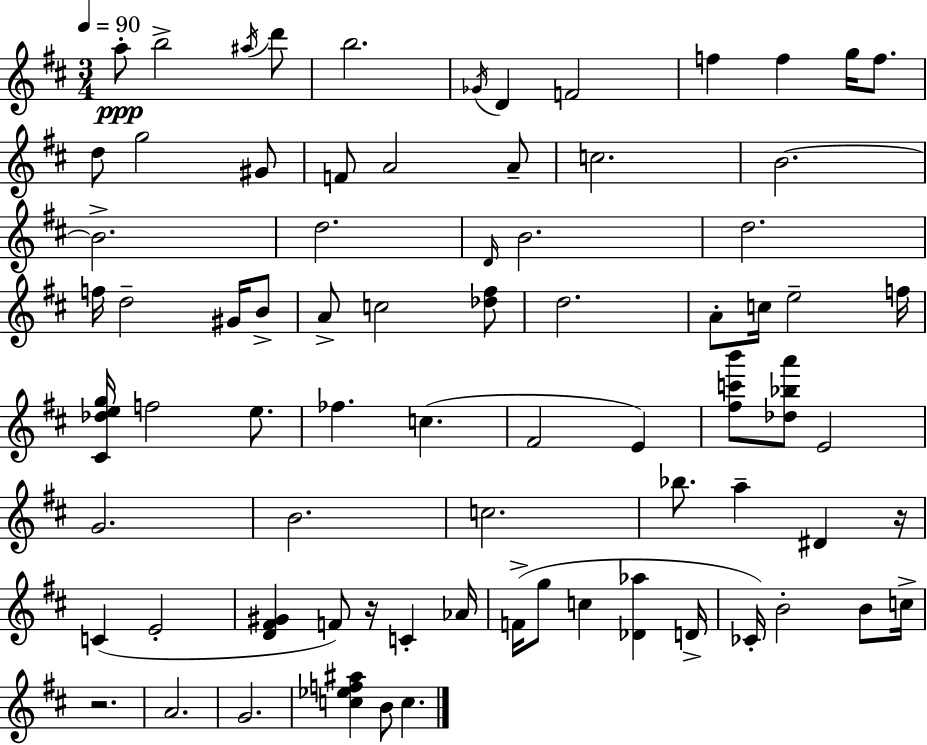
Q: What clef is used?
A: treble